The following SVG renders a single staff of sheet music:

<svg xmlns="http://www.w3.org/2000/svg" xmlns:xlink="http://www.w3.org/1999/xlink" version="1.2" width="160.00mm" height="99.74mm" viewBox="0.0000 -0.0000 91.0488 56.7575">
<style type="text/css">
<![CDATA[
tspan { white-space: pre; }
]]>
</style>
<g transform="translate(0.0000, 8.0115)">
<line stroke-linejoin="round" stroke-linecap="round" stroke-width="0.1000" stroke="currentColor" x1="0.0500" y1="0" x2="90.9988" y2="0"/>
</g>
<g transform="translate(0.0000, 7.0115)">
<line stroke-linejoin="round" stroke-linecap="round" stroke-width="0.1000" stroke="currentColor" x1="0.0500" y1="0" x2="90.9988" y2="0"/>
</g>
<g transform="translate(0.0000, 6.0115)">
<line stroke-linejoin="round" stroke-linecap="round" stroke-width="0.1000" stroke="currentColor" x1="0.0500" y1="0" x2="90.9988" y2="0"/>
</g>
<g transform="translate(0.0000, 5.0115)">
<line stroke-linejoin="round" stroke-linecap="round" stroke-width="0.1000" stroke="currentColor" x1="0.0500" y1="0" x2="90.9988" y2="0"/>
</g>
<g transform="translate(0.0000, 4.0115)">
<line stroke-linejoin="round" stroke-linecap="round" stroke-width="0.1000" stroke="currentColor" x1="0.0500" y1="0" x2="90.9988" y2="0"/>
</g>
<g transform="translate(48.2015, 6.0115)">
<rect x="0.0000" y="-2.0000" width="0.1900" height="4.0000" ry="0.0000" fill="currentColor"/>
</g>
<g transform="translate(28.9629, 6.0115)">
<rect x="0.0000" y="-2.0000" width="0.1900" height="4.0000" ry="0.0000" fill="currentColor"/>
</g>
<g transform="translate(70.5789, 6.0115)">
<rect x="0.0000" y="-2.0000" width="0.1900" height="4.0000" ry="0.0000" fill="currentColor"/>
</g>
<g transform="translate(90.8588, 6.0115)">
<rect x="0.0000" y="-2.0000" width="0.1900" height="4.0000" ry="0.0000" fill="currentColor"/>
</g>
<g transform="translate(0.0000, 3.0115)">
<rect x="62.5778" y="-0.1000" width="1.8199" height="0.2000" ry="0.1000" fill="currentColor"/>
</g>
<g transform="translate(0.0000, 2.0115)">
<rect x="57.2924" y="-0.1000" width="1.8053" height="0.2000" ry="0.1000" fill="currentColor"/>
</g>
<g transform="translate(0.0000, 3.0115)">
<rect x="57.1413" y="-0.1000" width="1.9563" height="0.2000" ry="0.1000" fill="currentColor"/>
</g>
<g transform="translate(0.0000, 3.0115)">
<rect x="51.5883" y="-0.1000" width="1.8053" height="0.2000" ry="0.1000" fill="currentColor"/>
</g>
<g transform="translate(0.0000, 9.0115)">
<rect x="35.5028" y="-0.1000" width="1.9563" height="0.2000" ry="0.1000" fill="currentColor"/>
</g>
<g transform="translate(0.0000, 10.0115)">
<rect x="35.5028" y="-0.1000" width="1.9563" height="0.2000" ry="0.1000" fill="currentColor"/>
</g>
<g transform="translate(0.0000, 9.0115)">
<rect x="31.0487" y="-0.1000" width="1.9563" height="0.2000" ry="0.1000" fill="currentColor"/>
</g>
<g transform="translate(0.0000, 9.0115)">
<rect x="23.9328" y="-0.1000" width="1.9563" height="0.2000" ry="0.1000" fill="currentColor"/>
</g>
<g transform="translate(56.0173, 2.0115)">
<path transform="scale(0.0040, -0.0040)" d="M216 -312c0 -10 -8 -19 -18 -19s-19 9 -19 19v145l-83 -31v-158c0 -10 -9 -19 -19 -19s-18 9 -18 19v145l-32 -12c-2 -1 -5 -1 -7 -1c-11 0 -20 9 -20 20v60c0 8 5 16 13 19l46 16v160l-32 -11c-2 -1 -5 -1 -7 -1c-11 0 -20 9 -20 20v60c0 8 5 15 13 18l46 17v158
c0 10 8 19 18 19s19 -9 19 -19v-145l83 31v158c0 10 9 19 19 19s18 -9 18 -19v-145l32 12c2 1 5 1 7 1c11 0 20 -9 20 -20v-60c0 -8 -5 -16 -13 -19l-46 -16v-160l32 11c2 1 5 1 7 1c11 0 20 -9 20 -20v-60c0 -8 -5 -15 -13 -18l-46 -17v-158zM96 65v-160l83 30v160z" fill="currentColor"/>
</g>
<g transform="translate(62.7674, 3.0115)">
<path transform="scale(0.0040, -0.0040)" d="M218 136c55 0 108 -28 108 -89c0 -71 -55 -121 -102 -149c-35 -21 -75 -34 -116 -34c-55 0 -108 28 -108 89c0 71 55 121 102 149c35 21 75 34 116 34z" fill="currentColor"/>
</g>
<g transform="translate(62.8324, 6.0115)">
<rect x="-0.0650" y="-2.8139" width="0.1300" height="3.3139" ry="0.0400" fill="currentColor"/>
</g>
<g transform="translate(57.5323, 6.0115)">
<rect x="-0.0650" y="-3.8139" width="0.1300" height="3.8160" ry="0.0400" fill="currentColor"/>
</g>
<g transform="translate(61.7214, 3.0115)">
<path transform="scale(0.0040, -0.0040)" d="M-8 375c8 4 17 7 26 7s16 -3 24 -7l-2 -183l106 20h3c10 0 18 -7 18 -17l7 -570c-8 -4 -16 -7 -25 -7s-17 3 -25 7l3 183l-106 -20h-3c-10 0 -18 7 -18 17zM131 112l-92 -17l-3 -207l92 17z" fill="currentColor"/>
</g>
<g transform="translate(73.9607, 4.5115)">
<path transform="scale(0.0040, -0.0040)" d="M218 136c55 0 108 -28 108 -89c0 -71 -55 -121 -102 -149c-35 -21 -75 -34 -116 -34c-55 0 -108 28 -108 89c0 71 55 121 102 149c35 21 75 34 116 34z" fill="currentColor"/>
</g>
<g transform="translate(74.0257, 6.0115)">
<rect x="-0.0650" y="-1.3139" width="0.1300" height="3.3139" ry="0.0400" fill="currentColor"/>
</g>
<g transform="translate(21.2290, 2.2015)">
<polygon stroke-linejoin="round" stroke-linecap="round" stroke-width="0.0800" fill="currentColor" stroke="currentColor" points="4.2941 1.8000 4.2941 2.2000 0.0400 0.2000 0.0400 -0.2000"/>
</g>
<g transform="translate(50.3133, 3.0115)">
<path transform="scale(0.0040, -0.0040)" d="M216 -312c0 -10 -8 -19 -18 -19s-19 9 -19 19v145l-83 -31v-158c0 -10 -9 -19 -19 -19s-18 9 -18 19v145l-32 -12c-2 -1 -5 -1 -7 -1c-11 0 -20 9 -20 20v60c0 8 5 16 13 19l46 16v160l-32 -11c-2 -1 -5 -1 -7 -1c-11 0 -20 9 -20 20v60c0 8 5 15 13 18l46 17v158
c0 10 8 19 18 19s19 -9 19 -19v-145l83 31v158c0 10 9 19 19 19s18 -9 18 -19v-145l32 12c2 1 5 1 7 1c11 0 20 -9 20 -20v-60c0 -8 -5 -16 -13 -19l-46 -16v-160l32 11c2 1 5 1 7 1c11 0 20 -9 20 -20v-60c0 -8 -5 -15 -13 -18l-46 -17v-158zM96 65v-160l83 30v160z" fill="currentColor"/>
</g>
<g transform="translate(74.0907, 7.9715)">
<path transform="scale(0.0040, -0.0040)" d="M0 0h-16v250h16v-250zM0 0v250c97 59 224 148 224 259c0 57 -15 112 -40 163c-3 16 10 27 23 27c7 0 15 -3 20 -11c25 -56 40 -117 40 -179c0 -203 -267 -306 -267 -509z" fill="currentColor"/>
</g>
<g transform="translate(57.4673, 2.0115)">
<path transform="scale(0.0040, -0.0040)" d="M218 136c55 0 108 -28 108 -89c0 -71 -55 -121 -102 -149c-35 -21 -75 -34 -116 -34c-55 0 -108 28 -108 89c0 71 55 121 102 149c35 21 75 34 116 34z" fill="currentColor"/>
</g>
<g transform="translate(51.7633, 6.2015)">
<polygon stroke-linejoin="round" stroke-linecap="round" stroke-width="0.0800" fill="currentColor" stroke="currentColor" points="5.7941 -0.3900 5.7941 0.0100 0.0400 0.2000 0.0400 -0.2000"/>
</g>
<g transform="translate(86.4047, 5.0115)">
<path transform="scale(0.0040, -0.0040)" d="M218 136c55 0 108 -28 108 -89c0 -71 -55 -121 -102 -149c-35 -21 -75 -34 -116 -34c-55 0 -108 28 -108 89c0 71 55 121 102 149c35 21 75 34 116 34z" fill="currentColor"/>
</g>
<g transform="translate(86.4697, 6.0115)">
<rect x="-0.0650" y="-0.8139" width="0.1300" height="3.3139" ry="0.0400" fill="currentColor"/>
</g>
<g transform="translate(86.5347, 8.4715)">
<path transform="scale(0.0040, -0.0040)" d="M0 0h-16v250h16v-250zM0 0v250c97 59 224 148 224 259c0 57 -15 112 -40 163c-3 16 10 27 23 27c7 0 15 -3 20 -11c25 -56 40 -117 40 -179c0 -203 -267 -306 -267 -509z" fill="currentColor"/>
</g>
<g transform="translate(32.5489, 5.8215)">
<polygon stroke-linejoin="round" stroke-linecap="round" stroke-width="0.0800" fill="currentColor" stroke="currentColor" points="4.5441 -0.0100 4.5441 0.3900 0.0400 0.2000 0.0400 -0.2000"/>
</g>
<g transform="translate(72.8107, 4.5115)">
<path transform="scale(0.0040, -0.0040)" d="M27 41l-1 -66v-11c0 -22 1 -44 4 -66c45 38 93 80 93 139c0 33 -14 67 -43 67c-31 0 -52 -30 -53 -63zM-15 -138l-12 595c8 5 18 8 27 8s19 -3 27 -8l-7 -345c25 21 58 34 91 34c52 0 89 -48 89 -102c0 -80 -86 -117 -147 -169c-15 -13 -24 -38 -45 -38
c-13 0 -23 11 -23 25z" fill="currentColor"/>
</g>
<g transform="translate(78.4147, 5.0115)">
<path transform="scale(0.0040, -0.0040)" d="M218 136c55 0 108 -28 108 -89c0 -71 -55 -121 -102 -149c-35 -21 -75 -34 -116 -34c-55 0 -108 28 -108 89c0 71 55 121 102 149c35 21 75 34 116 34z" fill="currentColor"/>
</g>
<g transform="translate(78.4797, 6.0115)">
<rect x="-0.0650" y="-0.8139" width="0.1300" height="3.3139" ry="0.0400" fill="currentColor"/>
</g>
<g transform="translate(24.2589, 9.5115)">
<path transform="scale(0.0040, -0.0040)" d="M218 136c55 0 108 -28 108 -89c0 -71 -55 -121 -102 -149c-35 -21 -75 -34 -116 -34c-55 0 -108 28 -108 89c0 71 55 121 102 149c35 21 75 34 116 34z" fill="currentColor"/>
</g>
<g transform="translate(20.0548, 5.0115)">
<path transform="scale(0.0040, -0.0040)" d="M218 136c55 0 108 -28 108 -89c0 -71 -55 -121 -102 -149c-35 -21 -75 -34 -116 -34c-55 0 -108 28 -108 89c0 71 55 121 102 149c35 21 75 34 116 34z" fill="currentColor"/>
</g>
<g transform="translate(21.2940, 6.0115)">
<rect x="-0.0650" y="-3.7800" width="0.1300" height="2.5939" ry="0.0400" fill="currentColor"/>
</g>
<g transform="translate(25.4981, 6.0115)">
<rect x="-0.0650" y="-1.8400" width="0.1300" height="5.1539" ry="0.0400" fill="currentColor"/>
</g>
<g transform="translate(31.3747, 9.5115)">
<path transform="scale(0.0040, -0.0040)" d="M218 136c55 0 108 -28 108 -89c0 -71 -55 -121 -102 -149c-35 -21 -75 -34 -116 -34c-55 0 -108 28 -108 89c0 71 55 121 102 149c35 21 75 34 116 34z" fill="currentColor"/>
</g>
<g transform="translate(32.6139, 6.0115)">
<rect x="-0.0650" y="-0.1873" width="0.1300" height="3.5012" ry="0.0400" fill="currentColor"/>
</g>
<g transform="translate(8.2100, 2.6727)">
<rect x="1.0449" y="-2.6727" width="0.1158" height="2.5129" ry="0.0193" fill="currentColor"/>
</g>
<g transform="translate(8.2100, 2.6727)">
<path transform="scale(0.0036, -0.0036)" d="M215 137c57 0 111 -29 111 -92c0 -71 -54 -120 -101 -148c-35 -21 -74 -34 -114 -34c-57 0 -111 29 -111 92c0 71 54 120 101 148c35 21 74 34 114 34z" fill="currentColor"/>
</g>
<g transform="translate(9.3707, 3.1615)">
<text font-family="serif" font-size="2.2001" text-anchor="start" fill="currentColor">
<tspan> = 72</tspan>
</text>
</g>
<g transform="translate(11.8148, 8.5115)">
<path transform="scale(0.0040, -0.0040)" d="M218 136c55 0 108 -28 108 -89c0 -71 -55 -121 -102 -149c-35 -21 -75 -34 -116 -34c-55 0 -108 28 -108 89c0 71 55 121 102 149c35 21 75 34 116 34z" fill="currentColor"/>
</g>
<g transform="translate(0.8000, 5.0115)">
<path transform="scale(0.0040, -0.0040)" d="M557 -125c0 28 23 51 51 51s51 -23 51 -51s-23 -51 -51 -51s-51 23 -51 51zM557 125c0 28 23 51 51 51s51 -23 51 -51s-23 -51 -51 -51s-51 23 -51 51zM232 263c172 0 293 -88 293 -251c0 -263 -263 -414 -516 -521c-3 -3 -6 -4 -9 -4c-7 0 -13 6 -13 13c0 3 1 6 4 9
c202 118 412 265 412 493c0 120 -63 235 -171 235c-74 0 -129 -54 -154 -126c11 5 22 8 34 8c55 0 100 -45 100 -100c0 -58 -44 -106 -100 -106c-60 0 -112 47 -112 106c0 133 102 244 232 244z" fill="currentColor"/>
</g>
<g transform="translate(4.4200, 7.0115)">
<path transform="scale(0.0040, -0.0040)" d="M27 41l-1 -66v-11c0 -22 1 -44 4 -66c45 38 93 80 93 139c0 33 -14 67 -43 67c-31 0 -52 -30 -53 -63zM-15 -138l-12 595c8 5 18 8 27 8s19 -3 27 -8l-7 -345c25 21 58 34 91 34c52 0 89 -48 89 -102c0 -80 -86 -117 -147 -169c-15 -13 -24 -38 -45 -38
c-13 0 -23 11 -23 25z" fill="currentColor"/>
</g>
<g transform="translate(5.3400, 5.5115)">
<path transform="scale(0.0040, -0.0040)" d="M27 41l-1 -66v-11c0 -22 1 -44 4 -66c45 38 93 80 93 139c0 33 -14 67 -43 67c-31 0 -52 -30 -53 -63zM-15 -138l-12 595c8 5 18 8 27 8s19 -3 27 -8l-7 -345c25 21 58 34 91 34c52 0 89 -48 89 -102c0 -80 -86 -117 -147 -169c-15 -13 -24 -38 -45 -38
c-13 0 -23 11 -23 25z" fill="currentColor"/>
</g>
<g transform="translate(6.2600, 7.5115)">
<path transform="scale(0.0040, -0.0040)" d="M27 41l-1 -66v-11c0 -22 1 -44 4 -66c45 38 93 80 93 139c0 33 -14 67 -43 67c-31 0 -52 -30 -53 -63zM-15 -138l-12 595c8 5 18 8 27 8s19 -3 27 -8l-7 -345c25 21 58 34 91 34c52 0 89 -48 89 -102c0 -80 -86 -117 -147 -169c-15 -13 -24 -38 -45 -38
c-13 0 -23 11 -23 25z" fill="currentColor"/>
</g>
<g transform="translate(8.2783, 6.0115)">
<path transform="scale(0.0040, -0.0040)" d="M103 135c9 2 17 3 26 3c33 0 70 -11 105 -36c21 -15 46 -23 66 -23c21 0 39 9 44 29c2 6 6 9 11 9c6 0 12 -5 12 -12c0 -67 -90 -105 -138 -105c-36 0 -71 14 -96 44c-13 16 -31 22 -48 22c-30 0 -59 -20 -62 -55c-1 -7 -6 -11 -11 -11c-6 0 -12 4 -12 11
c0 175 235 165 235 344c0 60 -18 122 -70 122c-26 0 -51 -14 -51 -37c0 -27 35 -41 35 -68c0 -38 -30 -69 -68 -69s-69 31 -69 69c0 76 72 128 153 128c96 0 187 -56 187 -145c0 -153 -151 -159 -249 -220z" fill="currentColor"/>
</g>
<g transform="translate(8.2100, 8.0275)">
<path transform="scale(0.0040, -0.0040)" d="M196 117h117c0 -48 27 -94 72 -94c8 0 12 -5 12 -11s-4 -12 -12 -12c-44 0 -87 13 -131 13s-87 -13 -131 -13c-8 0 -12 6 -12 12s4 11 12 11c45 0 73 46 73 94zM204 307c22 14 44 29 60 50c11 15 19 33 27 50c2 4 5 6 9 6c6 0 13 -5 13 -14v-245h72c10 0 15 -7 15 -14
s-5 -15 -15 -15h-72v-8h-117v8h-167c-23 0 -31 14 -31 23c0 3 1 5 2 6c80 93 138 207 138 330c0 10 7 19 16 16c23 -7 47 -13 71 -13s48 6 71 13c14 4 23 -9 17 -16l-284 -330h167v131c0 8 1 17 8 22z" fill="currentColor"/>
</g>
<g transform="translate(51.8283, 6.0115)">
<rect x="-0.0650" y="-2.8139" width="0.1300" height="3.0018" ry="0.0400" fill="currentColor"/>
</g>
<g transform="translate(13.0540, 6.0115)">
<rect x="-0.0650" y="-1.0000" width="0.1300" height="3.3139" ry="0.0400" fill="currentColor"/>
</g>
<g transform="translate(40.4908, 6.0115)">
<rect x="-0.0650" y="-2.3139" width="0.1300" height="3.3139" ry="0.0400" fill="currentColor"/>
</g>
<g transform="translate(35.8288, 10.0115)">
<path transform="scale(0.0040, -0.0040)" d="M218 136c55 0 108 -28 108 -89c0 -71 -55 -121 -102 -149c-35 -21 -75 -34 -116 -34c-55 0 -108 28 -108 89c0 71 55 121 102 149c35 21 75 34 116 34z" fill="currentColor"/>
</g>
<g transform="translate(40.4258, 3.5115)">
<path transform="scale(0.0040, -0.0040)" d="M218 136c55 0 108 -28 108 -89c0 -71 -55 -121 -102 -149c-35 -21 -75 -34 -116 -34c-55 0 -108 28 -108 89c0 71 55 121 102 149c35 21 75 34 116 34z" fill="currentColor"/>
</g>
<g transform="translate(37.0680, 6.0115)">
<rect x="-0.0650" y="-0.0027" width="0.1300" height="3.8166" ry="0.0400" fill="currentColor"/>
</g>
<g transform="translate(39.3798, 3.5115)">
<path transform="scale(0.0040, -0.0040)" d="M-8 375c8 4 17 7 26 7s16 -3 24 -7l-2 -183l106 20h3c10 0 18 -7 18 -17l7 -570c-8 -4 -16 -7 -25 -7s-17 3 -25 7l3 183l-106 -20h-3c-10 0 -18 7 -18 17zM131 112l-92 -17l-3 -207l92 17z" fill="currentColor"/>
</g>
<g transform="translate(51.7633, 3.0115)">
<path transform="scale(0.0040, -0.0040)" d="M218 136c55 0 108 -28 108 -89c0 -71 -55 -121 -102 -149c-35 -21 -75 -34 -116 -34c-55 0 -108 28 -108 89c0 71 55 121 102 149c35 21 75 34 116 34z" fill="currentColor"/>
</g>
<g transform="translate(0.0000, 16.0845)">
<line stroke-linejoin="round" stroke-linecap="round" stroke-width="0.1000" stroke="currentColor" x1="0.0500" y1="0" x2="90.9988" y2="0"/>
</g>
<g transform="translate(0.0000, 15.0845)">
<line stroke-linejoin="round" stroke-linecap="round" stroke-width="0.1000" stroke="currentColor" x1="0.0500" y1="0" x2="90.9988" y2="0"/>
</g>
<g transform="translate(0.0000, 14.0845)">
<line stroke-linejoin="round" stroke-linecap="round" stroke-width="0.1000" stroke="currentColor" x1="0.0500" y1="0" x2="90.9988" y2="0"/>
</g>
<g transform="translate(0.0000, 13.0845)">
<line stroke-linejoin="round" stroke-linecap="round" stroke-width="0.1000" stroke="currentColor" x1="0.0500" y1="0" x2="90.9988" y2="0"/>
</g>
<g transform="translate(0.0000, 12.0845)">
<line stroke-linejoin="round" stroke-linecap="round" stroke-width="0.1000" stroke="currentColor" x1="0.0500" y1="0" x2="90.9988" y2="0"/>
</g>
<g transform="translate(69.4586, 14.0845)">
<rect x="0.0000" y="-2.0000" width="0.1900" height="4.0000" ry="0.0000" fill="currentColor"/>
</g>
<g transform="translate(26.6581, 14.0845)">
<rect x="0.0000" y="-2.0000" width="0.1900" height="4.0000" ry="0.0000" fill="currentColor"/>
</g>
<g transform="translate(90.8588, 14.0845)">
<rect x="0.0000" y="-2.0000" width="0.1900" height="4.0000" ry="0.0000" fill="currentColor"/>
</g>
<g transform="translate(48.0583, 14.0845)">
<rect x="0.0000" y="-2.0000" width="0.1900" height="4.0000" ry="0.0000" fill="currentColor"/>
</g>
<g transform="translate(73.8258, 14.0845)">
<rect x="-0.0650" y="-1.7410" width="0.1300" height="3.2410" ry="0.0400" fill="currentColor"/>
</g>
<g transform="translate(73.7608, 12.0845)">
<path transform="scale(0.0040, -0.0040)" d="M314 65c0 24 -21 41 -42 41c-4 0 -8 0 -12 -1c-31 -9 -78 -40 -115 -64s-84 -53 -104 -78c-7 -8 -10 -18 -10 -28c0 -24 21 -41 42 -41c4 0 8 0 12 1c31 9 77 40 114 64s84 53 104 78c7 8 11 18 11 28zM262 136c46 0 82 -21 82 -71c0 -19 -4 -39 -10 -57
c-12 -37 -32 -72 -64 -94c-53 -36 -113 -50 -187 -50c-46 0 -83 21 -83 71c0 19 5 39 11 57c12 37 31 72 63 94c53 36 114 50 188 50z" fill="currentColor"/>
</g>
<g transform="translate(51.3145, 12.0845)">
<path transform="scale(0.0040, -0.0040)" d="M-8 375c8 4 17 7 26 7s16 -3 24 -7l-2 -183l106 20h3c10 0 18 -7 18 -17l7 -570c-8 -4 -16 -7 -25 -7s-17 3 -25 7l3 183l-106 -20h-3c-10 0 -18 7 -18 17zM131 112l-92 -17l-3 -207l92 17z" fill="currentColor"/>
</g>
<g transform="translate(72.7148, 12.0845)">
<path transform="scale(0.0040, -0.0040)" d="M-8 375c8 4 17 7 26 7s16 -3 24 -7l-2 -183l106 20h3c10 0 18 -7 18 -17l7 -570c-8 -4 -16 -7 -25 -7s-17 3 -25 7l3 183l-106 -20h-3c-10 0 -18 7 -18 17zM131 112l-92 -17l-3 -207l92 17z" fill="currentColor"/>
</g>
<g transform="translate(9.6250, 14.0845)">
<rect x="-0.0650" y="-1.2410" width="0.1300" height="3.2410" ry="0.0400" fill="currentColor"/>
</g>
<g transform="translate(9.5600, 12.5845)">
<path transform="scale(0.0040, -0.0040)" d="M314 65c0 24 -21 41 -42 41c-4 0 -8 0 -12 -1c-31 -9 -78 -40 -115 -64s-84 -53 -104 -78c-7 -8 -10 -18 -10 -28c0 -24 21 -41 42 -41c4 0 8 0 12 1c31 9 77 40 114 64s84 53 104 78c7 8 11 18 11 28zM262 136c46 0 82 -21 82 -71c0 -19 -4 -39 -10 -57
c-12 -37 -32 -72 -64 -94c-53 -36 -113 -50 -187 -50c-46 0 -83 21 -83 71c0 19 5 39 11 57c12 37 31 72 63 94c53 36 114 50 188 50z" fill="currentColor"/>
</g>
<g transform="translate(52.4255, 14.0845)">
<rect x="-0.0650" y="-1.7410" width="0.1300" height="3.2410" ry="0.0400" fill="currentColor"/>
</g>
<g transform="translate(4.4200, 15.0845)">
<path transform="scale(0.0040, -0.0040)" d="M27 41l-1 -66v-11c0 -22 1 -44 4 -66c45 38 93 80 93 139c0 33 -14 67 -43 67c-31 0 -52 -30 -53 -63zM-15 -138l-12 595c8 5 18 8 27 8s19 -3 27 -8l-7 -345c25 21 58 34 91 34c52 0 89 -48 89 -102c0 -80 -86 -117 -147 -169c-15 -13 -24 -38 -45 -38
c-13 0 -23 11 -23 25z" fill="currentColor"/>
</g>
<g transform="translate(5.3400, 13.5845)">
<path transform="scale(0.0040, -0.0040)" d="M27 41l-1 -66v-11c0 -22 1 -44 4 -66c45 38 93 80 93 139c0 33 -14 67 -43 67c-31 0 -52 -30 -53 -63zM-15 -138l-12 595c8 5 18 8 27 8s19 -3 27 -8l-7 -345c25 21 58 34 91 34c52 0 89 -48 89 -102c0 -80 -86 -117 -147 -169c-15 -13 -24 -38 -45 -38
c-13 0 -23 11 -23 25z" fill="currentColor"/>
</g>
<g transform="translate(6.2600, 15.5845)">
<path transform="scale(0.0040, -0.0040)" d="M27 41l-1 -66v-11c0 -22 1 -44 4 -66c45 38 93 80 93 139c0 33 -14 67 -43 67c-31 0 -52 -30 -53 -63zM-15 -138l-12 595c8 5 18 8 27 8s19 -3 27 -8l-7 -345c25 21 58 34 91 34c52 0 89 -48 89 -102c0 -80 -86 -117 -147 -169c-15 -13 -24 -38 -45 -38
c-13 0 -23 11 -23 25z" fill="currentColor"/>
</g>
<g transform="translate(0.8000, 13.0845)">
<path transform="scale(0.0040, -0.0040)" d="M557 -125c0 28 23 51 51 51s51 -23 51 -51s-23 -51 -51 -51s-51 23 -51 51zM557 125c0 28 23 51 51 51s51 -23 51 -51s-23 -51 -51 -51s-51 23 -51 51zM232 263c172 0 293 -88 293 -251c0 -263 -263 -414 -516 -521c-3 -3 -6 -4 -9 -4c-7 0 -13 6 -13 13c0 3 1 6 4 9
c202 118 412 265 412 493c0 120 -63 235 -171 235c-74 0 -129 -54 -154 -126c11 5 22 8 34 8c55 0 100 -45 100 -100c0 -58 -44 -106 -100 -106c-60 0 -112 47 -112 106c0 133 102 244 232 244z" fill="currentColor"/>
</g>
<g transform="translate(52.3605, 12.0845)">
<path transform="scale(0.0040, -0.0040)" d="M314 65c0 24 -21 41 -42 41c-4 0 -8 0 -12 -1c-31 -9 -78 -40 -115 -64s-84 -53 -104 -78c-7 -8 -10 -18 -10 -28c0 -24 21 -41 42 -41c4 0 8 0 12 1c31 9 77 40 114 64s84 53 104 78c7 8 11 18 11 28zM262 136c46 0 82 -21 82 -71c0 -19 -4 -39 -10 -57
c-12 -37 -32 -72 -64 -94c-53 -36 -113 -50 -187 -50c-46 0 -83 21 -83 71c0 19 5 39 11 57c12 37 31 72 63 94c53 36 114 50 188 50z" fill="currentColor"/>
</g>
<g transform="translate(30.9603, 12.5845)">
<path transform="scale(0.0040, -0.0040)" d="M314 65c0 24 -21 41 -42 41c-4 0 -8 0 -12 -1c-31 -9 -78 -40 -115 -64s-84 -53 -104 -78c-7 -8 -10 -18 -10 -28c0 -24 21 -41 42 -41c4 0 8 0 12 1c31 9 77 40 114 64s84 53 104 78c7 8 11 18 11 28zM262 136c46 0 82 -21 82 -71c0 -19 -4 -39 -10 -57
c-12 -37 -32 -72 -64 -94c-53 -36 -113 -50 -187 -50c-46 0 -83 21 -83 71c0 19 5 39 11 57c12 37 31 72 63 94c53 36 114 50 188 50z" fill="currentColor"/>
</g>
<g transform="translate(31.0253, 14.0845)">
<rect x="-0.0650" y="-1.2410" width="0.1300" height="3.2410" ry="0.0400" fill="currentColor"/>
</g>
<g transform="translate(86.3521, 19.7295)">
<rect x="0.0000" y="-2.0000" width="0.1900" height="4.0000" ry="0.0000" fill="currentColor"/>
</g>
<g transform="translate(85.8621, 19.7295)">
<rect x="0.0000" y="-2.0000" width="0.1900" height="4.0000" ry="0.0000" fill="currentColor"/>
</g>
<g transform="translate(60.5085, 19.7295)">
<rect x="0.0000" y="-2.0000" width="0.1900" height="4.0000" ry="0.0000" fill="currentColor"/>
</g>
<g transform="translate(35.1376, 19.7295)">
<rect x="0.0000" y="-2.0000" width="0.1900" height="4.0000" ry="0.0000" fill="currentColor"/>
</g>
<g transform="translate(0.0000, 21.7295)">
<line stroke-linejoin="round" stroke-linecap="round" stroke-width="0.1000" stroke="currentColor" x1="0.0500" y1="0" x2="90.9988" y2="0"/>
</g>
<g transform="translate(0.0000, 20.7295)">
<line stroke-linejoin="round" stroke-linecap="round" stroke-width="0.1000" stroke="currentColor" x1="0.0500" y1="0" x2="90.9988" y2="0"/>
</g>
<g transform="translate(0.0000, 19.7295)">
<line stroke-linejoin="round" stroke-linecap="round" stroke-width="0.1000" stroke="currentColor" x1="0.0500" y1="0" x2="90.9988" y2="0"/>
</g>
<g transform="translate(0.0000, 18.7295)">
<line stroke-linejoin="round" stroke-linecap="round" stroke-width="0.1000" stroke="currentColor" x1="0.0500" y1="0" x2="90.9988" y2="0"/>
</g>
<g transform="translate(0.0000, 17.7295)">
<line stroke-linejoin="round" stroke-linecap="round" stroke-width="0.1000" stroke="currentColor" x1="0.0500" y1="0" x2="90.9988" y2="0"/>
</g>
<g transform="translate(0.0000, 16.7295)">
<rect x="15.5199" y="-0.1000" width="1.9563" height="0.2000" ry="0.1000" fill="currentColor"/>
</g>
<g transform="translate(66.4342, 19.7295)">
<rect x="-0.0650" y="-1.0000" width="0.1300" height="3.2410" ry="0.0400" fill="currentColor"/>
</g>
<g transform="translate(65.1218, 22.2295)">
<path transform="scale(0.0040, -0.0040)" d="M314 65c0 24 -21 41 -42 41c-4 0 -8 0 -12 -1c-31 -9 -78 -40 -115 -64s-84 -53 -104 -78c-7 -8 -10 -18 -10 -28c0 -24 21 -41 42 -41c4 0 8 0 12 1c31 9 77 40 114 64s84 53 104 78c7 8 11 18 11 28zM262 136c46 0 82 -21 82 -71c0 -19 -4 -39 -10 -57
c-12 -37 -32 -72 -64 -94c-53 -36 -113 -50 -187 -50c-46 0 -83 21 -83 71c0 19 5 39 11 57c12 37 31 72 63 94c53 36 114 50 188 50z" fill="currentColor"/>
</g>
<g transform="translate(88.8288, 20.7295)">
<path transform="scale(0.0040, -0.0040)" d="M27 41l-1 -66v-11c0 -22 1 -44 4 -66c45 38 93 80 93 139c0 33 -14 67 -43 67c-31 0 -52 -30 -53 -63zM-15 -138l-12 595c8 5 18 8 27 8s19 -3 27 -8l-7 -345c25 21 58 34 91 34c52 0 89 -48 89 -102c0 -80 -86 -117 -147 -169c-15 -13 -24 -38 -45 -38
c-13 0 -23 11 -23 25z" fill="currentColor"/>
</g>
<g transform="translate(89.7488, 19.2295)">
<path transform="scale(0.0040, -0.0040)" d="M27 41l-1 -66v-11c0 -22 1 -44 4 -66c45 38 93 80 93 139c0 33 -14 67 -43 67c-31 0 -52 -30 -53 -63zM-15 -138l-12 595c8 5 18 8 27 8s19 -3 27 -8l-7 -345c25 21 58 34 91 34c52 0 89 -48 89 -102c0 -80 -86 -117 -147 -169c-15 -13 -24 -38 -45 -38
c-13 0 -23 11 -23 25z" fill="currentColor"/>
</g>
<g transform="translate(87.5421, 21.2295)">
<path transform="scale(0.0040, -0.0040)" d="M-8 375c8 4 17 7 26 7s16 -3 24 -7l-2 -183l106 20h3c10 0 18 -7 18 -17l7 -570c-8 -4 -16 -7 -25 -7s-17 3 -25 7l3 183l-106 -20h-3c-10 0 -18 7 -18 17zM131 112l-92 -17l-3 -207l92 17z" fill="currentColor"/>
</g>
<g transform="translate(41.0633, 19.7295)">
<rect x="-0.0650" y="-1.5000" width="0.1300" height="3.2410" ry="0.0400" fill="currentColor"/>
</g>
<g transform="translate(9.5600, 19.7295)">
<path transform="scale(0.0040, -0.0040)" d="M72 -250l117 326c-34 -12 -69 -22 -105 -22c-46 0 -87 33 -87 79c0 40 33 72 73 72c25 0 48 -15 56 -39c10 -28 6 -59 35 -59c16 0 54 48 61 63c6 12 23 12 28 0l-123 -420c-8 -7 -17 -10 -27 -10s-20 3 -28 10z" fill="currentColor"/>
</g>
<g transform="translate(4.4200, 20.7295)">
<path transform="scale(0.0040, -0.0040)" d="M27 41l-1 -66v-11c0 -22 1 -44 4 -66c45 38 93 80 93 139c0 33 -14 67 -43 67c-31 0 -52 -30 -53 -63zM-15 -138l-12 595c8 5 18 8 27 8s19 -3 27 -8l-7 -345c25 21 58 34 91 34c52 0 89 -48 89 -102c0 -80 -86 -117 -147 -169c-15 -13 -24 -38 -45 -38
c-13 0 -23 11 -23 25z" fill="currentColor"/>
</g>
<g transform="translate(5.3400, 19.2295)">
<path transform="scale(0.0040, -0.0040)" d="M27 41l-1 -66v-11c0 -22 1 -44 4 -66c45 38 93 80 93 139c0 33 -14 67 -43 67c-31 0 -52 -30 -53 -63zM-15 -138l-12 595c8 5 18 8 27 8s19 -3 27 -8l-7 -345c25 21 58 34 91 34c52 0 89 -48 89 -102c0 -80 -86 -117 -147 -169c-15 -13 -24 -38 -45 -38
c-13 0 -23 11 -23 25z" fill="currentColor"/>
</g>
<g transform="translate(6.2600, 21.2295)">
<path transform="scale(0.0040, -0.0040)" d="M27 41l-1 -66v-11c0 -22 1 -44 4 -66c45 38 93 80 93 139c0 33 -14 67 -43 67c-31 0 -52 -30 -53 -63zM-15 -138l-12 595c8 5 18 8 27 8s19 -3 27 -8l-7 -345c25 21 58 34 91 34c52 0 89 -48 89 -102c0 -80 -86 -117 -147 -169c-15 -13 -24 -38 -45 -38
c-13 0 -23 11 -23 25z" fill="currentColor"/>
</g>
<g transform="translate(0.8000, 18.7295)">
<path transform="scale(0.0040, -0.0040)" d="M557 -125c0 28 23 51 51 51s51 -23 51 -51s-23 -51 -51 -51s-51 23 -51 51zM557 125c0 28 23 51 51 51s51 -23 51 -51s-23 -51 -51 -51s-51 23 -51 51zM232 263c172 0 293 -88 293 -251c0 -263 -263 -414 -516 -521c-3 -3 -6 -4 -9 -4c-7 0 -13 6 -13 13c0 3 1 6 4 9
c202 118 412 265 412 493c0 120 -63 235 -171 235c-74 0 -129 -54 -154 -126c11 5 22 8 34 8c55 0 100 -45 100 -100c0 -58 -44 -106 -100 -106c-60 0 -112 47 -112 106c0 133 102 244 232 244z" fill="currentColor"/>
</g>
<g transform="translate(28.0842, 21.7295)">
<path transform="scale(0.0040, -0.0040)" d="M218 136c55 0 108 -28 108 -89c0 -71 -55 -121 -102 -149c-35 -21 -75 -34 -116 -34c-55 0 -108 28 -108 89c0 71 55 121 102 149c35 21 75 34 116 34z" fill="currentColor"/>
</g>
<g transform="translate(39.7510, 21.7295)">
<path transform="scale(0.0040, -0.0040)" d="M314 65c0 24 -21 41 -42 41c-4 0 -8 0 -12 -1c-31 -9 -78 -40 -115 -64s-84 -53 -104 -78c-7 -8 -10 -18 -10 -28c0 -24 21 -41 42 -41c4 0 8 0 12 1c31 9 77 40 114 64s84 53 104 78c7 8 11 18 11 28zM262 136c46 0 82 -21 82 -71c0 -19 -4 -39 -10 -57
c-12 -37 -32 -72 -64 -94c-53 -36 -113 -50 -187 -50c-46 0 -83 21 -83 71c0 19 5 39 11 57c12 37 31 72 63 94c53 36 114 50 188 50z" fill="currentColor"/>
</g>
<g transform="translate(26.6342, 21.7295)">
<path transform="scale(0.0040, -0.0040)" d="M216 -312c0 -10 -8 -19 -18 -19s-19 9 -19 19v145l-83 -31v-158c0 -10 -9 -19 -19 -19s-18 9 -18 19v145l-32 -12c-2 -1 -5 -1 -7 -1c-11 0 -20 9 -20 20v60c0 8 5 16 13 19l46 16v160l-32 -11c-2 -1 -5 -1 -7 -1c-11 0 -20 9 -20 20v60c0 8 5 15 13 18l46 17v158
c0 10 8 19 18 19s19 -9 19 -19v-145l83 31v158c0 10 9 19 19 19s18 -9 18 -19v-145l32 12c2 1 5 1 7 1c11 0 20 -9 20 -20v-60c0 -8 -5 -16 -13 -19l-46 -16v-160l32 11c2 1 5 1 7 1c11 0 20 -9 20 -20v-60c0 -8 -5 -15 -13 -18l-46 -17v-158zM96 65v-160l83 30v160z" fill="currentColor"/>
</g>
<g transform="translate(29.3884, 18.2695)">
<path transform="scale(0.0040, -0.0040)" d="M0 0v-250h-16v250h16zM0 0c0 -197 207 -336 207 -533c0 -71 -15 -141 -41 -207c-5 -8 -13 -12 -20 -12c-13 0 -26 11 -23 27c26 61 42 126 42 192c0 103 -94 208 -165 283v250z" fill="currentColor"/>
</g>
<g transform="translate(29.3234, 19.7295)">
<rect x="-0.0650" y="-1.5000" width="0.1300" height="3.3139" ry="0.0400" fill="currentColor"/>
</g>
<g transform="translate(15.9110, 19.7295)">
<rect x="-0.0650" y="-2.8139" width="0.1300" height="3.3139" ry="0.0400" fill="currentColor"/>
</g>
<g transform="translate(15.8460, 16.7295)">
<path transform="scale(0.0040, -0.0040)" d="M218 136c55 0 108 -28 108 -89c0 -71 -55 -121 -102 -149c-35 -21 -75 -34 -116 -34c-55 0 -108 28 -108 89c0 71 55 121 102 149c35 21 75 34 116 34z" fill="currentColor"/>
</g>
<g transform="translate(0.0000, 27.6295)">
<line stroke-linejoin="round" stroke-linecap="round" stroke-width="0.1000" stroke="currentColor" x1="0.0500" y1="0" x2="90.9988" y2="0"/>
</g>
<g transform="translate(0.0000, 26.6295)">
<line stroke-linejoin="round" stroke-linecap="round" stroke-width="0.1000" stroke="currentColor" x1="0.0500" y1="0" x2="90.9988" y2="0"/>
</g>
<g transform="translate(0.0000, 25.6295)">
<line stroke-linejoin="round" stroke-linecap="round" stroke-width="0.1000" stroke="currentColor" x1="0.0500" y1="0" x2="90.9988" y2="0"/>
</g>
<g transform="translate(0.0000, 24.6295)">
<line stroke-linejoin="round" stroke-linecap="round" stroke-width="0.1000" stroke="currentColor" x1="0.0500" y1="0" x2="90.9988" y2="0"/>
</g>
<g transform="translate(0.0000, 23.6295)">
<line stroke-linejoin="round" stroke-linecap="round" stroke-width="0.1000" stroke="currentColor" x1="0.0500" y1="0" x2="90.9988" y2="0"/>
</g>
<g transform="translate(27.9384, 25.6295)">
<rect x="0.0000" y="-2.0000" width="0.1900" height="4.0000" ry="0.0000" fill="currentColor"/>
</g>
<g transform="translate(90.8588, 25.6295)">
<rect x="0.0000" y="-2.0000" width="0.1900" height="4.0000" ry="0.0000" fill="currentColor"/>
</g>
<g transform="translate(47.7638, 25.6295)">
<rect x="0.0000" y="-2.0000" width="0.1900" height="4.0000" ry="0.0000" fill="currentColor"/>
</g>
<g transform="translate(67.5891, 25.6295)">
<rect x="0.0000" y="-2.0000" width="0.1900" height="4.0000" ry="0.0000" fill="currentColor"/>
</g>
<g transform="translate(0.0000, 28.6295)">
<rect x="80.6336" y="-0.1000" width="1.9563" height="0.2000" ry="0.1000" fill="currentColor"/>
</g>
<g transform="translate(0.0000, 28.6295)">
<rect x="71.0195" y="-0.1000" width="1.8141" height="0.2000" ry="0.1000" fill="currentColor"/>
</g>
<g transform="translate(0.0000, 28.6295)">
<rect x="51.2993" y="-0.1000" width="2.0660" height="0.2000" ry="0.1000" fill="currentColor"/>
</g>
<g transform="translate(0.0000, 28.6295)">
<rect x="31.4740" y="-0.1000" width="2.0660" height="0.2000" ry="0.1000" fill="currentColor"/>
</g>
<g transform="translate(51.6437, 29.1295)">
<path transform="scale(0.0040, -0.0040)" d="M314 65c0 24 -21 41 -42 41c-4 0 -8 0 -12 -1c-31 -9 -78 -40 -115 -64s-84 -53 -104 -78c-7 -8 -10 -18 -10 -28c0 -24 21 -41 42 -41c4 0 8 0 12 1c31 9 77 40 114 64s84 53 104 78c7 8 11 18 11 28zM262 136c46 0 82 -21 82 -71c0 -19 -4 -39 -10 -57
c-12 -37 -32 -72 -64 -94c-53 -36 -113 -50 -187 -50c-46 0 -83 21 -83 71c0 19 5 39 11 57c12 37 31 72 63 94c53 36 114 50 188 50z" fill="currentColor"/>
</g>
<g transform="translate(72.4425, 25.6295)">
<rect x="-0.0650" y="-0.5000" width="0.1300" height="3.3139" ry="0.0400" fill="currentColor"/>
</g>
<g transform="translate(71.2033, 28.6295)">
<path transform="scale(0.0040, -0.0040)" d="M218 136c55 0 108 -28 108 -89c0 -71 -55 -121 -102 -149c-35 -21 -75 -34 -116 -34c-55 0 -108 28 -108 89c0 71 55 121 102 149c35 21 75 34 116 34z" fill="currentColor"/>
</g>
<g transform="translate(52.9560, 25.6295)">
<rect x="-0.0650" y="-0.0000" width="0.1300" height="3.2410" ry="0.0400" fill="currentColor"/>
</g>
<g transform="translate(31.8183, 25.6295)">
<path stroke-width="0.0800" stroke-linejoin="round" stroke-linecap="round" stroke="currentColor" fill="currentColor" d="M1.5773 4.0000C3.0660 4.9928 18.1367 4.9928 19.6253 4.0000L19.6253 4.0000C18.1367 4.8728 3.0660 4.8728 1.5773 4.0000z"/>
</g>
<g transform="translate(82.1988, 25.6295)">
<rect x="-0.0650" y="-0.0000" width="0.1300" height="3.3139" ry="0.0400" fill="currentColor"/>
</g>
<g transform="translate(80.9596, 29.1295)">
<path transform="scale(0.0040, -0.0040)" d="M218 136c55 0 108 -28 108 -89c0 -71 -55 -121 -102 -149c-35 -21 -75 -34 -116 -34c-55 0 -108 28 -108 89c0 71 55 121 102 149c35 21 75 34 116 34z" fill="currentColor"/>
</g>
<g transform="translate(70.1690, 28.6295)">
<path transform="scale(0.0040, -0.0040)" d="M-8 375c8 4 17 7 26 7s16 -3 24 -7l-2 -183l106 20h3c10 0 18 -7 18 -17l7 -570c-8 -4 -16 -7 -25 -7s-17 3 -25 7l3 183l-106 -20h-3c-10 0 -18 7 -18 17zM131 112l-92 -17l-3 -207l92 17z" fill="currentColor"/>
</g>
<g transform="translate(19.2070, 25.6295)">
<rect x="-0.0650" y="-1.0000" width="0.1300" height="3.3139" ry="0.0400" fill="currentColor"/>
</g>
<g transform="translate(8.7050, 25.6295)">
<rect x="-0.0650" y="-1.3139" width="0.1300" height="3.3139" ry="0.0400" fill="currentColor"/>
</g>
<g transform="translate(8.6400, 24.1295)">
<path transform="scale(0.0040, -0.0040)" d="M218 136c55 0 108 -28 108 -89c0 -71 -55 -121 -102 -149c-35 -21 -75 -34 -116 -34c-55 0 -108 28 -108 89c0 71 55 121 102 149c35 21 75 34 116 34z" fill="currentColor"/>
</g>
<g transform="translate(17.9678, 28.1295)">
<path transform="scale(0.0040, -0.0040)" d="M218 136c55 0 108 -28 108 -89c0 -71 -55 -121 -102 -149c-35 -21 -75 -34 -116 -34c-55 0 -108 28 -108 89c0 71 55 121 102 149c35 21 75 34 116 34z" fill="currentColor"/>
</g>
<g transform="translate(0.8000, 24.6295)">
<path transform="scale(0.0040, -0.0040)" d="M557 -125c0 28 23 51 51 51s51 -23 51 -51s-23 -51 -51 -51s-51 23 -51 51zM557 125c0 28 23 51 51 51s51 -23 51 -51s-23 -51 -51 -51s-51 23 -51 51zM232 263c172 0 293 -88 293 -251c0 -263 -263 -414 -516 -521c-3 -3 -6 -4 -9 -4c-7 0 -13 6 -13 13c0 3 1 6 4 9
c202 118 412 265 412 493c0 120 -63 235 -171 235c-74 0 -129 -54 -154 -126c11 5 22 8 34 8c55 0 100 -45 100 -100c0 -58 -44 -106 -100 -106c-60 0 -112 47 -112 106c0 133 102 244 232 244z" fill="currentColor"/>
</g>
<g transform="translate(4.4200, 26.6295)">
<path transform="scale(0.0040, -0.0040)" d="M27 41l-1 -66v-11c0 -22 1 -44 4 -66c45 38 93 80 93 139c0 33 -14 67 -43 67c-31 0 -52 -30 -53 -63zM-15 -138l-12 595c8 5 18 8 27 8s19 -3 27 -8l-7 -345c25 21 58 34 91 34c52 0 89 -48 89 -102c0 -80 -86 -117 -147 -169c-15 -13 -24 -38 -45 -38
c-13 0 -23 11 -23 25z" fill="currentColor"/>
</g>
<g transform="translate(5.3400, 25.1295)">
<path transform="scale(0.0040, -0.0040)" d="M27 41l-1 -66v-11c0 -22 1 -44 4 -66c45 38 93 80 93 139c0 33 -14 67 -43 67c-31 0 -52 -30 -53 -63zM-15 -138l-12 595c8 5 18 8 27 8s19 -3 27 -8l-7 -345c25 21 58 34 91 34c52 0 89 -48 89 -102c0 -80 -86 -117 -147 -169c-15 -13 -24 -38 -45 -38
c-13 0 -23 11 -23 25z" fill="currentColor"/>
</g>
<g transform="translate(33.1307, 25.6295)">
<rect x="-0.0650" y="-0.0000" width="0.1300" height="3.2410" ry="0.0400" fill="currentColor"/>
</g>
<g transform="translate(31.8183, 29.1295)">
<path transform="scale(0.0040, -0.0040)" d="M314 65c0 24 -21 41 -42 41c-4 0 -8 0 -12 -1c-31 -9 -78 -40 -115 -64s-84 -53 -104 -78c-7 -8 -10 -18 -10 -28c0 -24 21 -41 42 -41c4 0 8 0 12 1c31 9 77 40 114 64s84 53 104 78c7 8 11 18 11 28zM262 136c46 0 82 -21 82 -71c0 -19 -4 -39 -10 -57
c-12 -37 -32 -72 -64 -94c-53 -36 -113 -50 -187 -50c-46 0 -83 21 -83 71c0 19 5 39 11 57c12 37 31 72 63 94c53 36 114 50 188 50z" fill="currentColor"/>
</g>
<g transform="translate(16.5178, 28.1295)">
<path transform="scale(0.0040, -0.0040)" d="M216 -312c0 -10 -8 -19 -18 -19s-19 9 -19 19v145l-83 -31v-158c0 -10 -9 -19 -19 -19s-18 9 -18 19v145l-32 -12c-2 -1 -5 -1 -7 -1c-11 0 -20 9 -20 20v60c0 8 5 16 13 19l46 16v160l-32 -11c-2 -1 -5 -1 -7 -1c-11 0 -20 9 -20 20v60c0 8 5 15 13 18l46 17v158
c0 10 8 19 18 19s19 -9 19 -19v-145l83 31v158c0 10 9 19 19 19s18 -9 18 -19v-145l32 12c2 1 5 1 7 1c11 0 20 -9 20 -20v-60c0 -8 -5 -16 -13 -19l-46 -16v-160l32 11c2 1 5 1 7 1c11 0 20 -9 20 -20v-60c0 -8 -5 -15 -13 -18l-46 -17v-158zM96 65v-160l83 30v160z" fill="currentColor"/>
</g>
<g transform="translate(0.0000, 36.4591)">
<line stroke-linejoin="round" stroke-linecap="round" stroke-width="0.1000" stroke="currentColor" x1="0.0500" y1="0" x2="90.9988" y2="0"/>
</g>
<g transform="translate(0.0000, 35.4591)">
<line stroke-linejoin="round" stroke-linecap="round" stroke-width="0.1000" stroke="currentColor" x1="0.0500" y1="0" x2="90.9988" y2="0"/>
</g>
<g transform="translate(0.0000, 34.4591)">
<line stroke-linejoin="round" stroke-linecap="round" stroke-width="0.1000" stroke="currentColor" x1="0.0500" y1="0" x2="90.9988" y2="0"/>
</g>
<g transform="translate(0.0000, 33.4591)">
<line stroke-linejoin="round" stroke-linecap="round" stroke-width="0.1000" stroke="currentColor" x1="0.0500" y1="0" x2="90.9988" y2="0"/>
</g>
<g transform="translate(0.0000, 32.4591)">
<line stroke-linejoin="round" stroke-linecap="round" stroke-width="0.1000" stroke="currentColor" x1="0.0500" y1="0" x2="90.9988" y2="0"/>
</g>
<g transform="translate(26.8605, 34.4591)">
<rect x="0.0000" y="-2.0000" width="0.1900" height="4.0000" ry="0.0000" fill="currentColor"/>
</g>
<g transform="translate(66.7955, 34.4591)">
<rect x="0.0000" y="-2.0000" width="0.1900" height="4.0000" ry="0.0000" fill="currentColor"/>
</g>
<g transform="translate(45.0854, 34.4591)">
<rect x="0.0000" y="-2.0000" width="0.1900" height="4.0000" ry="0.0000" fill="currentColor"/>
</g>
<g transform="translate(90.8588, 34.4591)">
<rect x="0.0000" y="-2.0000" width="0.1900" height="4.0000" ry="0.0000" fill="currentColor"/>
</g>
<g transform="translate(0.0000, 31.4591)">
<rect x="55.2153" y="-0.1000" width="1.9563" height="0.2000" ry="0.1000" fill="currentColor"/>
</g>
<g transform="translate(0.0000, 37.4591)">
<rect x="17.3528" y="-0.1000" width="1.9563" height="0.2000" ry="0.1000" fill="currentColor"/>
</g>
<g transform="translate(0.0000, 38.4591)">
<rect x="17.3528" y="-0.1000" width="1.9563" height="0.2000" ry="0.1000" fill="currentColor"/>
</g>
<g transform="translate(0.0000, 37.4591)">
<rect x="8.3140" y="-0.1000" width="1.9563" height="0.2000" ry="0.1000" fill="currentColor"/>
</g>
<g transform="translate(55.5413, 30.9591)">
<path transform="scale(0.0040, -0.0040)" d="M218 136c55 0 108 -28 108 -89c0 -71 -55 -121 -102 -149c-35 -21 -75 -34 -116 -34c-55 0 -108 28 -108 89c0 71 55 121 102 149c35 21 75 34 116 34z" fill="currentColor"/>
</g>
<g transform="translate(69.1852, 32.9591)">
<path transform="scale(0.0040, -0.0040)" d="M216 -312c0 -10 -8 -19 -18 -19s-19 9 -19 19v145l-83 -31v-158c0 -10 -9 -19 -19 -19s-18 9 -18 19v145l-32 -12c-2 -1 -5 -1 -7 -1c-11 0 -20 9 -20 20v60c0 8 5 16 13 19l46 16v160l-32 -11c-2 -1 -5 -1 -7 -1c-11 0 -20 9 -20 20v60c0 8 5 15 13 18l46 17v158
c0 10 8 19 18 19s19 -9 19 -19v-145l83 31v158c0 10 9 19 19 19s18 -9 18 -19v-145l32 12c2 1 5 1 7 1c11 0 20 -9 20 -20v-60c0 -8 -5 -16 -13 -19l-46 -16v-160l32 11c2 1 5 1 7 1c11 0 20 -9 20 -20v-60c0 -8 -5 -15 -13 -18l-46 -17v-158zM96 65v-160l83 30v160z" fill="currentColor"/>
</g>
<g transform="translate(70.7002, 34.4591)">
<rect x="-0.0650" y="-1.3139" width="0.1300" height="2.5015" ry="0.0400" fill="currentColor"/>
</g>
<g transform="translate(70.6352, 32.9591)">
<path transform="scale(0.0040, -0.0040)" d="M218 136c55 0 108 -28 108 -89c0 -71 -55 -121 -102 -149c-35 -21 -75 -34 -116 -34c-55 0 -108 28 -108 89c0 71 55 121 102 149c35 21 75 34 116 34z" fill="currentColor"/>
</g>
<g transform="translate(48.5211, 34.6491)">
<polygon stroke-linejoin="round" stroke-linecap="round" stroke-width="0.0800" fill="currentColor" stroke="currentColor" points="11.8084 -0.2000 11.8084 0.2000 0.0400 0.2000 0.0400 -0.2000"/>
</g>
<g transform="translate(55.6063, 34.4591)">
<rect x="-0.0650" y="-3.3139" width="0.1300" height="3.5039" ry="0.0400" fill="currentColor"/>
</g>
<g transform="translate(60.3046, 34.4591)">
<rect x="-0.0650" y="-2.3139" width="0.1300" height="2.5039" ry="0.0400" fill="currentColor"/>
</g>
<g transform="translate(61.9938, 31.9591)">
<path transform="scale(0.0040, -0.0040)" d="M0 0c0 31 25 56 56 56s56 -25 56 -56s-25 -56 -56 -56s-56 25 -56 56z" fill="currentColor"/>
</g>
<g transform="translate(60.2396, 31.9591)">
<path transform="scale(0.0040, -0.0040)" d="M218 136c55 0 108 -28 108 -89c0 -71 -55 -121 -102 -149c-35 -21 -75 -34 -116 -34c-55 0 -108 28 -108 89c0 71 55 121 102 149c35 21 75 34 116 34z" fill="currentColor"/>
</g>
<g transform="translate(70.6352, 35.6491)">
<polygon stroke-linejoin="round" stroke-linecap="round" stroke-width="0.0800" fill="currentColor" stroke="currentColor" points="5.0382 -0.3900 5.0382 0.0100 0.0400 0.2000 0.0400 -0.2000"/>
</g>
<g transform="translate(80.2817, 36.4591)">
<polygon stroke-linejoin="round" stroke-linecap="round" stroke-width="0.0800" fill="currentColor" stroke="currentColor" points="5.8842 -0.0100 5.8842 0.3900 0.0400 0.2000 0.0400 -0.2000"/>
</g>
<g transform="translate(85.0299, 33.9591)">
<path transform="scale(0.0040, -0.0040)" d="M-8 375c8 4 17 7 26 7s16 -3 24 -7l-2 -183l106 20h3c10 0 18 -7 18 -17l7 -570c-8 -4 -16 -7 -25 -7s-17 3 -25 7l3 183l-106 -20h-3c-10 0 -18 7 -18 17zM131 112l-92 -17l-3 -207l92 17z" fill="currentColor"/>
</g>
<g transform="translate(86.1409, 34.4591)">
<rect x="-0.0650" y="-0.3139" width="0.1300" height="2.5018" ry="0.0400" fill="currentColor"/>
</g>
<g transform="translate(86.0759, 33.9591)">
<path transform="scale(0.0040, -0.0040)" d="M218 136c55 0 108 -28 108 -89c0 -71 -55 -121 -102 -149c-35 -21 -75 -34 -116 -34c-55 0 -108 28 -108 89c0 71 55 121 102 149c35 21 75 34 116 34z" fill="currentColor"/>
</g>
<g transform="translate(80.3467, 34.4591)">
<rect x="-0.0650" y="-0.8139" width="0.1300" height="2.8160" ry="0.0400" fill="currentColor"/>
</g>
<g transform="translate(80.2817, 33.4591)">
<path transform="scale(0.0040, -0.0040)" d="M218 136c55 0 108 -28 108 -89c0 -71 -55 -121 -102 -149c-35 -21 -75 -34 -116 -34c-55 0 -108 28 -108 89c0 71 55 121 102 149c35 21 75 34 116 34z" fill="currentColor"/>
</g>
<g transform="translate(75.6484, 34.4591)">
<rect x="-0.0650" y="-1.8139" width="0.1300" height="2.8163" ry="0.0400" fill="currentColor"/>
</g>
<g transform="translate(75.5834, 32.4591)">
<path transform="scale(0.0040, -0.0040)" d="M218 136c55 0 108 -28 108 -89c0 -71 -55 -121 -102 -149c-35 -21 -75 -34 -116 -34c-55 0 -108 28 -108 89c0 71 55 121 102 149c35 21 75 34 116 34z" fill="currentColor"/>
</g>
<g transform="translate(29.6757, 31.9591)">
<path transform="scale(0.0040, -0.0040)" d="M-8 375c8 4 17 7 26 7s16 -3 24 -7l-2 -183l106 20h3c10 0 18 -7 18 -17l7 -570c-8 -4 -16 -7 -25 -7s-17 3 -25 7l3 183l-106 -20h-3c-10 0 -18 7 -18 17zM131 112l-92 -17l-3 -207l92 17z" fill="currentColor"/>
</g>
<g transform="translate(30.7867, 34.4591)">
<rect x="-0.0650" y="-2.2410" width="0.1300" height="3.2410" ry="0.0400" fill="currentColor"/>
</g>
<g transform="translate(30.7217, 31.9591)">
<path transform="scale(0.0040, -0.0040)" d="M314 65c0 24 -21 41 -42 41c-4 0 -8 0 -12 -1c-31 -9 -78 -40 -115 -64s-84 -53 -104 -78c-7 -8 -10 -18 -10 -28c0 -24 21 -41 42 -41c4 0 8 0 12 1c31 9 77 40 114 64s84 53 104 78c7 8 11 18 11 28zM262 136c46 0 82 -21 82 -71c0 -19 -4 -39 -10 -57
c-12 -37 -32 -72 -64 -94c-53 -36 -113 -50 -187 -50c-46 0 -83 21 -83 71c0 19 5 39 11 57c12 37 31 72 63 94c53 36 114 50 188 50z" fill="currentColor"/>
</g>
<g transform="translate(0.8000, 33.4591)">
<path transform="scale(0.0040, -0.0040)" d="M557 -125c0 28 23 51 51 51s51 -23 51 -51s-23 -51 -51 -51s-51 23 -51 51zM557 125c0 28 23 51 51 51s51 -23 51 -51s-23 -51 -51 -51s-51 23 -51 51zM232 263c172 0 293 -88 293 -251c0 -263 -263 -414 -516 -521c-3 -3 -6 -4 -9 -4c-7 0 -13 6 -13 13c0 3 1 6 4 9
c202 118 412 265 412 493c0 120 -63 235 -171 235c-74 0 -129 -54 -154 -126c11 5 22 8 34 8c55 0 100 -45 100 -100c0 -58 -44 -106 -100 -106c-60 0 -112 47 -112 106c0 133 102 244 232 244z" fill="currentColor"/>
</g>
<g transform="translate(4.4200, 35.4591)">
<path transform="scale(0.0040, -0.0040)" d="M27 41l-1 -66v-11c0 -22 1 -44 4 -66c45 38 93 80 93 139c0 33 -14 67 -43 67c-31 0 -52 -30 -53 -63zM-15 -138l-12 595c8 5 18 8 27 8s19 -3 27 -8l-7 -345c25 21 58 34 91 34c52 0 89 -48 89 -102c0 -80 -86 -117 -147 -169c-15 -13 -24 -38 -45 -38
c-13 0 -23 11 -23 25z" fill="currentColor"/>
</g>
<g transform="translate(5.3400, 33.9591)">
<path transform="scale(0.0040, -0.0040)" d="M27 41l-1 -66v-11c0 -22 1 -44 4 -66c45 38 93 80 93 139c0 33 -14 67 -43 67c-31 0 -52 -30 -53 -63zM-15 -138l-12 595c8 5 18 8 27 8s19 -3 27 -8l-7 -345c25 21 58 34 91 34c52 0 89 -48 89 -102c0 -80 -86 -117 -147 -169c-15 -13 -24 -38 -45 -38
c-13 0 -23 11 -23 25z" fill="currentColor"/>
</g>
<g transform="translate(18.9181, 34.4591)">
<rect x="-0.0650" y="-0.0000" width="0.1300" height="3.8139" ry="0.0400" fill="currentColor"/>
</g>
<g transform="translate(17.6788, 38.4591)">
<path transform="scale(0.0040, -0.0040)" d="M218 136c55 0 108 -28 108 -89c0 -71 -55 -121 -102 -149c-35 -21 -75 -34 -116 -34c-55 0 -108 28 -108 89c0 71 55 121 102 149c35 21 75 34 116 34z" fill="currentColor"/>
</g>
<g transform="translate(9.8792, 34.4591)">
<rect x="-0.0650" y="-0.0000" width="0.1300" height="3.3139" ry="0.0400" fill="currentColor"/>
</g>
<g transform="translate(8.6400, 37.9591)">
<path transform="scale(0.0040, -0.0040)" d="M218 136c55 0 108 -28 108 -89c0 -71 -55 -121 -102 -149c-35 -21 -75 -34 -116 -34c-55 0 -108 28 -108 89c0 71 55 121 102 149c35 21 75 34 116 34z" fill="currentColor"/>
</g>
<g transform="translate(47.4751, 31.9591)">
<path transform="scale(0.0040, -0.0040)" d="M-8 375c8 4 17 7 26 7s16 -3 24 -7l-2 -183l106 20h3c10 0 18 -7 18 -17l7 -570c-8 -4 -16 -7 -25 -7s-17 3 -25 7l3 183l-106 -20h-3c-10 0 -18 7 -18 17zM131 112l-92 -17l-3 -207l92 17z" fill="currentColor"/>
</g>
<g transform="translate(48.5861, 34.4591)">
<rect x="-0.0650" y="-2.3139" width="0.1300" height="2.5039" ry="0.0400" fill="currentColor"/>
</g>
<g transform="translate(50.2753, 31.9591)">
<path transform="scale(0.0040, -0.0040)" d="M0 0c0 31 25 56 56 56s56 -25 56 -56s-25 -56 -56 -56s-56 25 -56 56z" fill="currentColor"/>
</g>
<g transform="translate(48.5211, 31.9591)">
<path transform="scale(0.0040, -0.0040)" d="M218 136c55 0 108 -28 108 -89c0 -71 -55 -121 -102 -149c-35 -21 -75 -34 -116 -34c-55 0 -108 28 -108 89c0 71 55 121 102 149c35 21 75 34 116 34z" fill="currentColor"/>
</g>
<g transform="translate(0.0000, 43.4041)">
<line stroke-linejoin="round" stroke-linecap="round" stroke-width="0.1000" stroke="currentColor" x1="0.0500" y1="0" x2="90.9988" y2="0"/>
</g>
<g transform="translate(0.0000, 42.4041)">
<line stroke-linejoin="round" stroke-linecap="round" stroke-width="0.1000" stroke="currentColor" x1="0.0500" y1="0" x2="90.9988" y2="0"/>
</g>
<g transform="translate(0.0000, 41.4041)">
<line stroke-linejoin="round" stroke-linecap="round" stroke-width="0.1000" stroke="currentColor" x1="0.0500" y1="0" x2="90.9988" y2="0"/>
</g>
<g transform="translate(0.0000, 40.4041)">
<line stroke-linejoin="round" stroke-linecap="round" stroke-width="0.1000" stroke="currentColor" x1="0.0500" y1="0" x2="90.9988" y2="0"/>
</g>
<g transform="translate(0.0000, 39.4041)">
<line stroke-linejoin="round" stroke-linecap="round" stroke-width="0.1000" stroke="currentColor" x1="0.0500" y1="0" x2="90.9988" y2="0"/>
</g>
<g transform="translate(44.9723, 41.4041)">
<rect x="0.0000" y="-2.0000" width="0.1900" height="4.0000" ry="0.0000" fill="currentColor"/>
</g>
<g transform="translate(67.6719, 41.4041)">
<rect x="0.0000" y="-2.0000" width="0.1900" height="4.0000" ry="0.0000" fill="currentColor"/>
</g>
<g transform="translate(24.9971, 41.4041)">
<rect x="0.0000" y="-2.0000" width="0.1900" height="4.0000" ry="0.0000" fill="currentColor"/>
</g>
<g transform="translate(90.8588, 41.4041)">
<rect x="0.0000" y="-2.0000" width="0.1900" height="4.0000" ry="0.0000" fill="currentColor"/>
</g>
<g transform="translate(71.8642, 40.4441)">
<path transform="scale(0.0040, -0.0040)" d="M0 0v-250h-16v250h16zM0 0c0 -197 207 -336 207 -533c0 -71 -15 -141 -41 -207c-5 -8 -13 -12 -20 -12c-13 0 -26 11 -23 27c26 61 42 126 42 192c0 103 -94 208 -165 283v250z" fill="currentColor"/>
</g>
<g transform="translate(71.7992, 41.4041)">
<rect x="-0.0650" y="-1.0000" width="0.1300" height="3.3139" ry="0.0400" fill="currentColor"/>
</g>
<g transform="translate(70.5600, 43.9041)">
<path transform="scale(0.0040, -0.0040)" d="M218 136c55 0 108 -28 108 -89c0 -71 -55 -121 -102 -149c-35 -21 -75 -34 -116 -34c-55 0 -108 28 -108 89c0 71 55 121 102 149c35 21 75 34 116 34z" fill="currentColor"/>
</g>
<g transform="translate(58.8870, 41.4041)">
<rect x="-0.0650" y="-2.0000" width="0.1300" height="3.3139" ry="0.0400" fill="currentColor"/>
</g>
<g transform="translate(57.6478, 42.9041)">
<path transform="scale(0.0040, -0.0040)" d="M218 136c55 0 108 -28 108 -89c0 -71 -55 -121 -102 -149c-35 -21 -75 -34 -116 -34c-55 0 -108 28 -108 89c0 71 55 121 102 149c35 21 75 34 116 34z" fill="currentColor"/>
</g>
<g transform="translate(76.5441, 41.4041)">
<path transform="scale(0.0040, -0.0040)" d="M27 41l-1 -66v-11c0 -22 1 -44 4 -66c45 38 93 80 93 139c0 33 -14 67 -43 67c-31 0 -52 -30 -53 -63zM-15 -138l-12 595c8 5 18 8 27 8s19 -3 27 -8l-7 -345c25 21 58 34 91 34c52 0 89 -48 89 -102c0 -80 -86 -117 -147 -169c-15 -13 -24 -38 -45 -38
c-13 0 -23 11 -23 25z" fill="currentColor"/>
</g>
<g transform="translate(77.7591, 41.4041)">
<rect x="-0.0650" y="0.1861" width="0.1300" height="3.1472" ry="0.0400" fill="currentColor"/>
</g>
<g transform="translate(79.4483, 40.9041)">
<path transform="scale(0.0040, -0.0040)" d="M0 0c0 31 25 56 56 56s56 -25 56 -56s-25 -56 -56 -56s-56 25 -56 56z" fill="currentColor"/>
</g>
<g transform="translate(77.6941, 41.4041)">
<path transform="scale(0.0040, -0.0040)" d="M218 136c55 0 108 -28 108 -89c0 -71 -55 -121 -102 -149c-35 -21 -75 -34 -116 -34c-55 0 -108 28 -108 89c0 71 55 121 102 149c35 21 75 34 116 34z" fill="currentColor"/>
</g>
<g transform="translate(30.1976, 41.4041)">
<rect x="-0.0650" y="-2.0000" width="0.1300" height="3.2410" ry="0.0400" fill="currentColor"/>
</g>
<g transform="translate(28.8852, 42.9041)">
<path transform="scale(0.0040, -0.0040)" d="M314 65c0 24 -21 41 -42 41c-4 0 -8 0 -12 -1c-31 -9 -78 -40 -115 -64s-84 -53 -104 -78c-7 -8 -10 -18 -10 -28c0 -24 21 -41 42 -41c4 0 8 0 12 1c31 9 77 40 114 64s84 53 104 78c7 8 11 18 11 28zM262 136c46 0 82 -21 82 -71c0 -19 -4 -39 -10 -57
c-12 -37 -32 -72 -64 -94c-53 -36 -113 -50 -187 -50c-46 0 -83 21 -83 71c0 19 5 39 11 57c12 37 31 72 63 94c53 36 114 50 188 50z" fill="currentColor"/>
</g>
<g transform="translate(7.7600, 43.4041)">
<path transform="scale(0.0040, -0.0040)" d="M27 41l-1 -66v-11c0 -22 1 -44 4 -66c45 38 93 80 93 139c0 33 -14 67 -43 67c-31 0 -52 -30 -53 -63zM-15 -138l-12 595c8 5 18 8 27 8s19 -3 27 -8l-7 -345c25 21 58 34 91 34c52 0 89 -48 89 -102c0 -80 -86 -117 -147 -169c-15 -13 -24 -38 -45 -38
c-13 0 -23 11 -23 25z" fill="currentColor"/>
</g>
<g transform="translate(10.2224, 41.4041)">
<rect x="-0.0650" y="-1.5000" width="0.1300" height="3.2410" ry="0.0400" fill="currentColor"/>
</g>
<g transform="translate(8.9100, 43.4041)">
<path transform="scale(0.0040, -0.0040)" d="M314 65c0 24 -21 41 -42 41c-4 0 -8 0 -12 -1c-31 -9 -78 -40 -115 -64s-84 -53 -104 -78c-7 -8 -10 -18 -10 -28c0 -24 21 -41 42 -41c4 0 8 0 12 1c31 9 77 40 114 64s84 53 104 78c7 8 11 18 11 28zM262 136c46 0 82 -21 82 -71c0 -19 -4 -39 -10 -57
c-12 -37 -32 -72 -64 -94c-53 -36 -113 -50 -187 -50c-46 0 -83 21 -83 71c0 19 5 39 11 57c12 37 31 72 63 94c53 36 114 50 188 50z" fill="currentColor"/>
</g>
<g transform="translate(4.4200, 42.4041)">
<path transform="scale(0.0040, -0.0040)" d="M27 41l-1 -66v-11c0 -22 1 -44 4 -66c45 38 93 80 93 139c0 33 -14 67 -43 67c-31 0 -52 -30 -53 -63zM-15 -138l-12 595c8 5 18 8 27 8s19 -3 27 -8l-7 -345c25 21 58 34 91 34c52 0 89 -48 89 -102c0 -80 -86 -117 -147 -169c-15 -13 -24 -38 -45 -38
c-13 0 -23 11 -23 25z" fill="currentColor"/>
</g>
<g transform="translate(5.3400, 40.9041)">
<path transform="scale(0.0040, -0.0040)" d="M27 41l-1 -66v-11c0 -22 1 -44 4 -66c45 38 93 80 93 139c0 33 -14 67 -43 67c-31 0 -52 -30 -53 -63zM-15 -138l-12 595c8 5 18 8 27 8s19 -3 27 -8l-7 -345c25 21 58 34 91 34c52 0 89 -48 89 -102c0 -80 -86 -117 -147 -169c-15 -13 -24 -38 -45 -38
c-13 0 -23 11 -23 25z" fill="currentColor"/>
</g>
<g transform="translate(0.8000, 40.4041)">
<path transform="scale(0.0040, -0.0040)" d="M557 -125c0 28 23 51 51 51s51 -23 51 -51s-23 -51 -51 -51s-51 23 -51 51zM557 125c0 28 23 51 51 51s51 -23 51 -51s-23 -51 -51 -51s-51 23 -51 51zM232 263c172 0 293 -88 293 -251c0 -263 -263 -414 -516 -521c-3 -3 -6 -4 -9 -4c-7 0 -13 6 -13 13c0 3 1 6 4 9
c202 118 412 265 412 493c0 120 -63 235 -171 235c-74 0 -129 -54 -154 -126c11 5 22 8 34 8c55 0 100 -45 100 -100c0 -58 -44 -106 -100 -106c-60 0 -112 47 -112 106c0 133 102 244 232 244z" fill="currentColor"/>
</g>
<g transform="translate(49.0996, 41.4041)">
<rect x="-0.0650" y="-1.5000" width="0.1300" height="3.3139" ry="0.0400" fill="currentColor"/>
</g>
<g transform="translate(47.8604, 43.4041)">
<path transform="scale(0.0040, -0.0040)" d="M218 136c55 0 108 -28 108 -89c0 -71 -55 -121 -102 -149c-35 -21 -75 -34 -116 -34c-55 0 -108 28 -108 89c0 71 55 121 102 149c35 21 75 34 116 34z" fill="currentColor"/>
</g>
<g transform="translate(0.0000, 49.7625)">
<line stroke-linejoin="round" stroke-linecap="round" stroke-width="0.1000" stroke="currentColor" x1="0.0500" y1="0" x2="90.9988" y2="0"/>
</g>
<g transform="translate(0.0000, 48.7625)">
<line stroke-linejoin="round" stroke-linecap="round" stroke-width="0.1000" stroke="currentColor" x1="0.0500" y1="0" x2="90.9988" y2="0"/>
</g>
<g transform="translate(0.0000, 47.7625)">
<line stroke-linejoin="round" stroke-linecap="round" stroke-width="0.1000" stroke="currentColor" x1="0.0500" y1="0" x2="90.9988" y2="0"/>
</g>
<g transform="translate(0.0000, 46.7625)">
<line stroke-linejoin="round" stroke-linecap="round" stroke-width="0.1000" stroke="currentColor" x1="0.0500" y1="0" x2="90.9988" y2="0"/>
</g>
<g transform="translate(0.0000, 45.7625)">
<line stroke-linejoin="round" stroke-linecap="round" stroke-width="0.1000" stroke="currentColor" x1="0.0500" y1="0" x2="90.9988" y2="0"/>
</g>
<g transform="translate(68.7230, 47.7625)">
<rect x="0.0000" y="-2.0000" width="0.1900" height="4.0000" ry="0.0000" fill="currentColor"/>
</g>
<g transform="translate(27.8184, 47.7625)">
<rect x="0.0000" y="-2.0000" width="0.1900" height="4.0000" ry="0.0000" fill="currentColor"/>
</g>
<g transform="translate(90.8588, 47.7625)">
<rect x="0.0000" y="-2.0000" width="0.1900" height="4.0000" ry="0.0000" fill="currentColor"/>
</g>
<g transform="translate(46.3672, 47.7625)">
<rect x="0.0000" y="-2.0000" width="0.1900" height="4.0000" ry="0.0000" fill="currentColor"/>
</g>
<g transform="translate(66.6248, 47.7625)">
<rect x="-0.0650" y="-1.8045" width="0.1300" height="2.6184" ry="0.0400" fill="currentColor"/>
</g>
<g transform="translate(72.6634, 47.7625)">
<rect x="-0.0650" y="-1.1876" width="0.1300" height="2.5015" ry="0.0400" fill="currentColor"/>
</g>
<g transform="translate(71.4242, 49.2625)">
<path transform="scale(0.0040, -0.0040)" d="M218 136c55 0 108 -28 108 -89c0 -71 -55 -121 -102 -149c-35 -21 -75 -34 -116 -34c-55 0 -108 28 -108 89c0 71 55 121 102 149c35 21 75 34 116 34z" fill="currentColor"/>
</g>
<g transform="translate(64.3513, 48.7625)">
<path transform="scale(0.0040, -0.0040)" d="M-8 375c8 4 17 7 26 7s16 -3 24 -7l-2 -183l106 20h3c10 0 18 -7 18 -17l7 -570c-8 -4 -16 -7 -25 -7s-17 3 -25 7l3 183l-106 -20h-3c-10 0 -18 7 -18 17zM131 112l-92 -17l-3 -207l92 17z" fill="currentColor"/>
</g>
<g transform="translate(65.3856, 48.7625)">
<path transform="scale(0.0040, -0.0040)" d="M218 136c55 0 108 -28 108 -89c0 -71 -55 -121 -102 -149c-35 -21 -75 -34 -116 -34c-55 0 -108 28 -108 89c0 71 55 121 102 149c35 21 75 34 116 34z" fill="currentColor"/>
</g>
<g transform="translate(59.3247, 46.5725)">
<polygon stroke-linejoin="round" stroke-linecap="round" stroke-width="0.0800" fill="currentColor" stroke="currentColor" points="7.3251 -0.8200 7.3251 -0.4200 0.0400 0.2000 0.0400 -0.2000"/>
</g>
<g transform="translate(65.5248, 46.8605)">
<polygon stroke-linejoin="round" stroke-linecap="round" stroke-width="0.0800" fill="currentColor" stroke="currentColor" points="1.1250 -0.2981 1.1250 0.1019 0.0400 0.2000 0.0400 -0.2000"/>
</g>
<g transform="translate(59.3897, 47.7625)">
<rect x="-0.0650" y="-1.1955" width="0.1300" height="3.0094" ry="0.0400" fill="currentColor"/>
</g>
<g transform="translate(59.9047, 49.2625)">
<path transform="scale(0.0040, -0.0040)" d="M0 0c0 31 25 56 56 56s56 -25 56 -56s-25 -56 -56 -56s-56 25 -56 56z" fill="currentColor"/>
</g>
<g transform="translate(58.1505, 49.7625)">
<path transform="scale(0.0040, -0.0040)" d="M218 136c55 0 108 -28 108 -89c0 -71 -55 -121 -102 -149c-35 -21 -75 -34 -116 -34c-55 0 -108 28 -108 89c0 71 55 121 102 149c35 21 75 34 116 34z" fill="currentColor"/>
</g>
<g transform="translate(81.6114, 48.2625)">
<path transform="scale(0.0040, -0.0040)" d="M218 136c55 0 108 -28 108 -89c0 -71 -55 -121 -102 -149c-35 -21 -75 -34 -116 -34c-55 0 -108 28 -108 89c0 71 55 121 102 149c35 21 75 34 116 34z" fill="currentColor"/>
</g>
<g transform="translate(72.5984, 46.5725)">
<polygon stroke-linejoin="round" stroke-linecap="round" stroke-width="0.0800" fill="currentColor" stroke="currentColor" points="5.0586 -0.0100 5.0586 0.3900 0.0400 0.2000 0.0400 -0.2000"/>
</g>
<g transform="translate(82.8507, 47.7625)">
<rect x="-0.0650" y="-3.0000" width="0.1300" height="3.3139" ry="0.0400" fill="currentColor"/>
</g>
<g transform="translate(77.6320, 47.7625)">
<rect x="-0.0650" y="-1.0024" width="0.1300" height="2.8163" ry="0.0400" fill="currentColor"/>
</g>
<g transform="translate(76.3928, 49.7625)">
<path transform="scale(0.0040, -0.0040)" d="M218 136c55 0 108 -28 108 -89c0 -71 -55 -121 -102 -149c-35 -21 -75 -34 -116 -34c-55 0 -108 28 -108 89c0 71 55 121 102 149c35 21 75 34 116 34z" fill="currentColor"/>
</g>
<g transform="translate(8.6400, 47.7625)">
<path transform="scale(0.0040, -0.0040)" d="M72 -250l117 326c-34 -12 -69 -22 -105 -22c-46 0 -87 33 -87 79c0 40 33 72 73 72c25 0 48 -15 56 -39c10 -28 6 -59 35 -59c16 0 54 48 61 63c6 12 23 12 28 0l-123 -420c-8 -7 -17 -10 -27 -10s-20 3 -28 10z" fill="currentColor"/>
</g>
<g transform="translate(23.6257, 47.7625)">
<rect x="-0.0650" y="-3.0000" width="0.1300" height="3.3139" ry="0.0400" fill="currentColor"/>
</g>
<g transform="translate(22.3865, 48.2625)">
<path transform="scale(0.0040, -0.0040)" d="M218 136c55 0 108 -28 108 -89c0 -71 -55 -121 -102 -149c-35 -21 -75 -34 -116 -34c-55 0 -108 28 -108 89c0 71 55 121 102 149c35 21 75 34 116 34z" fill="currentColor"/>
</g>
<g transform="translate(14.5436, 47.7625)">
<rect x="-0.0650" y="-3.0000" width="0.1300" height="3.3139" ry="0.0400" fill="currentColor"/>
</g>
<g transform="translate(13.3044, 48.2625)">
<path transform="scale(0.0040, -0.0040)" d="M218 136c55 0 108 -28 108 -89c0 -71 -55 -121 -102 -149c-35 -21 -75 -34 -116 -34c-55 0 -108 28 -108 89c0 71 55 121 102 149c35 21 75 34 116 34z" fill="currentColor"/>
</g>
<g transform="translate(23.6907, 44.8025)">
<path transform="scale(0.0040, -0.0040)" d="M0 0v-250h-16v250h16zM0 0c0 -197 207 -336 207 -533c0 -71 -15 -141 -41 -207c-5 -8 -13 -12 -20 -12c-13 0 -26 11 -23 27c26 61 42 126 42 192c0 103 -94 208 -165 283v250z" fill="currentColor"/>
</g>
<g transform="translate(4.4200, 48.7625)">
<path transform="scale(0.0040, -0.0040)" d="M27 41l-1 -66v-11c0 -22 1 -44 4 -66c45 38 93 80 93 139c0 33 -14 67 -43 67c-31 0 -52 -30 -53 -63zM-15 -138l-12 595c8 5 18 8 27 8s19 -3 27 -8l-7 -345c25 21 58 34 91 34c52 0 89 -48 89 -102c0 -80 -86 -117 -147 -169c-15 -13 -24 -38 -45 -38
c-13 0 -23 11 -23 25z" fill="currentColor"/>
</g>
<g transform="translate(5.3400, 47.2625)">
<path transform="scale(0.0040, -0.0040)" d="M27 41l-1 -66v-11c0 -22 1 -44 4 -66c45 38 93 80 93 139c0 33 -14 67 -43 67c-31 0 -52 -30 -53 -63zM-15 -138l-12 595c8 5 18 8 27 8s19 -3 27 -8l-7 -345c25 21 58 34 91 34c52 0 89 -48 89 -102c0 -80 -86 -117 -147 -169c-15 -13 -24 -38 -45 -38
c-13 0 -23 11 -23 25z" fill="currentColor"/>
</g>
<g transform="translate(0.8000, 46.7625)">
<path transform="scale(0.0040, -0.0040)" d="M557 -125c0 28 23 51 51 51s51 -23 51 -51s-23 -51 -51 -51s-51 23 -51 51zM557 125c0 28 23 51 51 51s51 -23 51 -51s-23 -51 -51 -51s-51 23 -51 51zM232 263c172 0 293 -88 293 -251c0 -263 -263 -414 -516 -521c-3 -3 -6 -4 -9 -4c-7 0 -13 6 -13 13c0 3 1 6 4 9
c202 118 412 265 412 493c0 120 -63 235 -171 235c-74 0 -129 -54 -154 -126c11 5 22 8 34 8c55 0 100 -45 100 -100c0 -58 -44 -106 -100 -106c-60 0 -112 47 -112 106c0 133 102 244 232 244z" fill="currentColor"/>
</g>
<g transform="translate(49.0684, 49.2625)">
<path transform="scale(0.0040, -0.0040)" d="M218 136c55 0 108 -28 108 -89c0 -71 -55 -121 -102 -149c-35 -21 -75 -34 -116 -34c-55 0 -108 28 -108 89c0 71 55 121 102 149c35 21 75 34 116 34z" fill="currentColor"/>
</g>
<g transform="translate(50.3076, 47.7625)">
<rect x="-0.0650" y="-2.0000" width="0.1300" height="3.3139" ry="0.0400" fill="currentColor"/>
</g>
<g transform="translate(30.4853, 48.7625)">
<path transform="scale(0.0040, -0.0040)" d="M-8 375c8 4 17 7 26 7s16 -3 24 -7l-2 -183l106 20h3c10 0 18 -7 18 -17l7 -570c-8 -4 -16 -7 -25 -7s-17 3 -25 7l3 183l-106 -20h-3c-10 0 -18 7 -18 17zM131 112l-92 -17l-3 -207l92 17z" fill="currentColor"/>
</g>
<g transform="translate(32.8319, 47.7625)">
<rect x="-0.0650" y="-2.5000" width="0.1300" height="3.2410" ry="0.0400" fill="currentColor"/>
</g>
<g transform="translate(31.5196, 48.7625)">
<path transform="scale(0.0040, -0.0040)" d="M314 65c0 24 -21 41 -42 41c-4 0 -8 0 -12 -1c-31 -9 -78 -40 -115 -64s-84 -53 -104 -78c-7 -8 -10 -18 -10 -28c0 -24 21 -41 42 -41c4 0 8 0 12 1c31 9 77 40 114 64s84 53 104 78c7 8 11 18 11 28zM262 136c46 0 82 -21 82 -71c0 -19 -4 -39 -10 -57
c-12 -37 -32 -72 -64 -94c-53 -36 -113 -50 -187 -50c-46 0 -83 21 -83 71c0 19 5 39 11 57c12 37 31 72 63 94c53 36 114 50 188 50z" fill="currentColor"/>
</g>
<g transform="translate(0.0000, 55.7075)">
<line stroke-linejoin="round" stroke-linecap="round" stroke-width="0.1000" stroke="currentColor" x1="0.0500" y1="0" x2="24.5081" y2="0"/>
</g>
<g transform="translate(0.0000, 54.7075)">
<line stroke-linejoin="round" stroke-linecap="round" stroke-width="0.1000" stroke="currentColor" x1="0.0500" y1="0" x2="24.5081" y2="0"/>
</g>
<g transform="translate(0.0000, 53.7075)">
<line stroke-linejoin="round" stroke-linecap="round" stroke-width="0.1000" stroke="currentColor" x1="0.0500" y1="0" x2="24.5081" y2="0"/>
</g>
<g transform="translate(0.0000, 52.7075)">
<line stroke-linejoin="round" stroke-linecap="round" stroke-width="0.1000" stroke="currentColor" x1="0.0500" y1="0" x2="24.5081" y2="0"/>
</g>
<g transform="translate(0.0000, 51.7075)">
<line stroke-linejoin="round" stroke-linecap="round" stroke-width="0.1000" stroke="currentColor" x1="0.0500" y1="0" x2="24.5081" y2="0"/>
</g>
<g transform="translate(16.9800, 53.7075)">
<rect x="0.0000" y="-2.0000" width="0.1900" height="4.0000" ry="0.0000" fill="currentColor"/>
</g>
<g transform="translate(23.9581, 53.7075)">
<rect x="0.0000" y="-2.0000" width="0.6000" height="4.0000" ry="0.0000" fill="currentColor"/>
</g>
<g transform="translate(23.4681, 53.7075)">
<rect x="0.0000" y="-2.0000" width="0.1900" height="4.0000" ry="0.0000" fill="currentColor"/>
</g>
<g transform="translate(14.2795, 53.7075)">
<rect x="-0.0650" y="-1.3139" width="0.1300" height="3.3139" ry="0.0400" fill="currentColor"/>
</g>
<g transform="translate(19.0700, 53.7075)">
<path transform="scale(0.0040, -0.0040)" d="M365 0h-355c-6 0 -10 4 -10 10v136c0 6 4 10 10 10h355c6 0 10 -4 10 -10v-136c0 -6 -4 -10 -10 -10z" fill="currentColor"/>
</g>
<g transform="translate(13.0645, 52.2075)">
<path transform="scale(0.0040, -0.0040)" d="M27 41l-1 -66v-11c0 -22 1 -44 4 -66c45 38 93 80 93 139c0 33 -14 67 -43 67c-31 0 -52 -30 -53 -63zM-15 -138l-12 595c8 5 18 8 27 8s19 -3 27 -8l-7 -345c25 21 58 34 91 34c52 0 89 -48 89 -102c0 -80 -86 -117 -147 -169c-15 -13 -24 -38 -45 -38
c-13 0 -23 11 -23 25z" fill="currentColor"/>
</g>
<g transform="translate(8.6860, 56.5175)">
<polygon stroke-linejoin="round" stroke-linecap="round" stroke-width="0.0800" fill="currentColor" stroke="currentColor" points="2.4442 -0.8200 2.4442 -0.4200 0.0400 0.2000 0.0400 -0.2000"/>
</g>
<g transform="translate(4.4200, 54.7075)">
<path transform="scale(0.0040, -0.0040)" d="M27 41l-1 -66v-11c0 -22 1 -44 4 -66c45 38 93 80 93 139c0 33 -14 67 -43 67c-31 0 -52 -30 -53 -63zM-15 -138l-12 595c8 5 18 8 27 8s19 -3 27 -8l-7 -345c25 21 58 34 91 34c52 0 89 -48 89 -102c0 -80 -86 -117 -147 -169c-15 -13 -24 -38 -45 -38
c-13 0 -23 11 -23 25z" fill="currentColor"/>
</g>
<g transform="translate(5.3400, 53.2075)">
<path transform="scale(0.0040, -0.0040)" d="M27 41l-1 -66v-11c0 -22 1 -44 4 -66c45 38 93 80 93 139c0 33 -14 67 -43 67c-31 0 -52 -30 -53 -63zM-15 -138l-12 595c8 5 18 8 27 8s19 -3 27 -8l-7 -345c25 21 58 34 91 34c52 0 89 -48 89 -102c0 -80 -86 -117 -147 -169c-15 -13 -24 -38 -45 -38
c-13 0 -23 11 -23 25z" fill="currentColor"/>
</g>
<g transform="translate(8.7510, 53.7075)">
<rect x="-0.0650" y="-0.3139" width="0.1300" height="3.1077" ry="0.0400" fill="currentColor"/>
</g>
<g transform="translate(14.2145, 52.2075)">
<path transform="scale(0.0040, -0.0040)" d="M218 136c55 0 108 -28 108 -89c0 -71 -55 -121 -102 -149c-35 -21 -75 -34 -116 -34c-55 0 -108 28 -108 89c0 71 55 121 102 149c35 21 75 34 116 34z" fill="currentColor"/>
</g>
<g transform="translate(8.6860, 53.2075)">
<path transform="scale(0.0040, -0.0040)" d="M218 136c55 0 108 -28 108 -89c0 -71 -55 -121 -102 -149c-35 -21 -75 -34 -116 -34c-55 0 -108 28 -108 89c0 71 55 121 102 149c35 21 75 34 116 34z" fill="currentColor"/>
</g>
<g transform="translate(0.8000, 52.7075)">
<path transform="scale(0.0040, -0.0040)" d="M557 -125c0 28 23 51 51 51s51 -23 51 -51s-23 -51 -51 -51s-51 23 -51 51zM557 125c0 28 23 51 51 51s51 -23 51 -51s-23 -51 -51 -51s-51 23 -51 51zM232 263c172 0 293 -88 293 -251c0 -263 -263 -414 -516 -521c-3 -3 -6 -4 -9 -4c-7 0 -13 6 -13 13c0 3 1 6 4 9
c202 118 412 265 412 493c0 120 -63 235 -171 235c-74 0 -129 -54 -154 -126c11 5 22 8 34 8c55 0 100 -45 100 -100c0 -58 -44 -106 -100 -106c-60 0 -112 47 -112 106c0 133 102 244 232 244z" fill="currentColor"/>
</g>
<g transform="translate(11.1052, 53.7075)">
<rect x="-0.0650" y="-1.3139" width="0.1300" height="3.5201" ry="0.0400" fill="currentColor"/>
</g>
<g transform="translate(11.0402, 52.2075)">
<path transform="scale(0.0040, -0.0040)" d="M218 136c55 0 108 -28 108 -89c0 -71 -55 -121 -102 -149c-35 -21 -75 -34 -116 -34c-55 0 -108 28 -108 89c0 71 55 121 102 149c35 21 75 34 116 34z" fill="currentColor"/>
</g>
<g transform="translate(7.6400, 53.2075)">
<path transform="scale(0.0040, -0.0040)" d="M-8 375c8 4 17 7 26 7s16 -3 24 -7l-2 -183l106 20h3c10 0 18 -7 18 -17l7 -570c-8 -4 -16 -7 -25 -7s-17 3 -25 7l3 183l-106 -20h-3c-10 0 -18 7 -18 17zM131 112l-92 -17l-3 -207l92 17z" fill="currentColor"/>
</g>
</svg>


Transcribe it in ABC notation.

X:1
T:
M:2/4
L:1/8
Q:1/4=72
K:Eb clef=bass
F,,2 F, D,, | D,, C,, =B,2 | ^C ^E =C2 | _G, F,2 F, |
G,4 | G,4 | =A,4 | =A,4 |
z C2 ^G,, | G,,4 | F,,4 ||
K:Gm clef=bass
G,2 ^F,,2 | D,,4- | D,,4 | =E,,2 D,,2 |
D,,2 C,,2 | =B,4 | =B,3/2 D =B,3/2 | ^G, A, F, =E, |
_G,,4 | A,,4 | G,,2 A,,2 | F,, _D,3 |
z C,2 C, | =B,,4 | A,,2 G,,3/2 =B,,/2 | A,, G,, C,2 |
=E, G, _G,2 | z4 |]